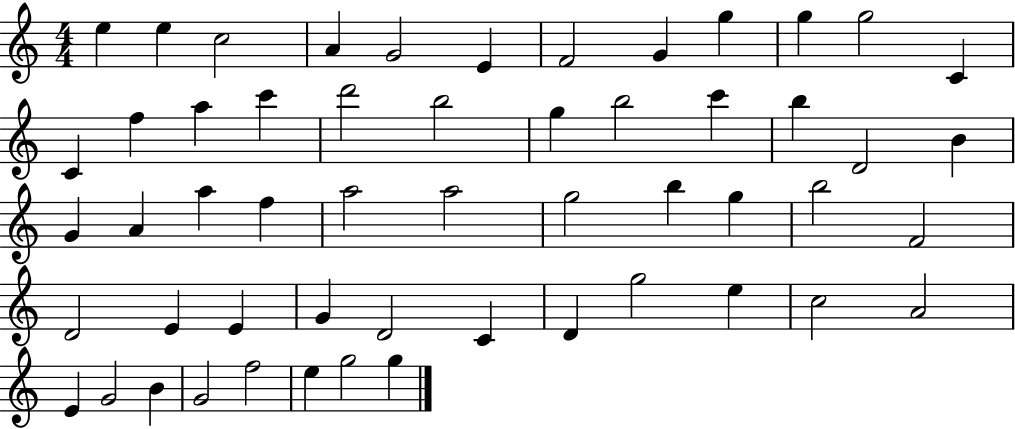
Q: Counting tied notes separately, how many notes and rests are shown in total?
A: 54